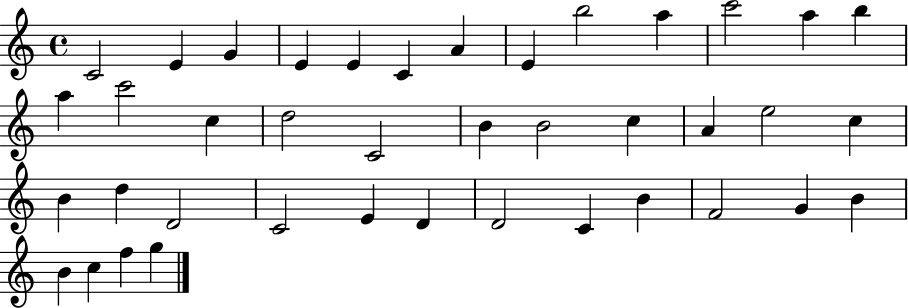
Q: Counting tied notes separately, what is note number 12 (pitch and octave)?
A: A5